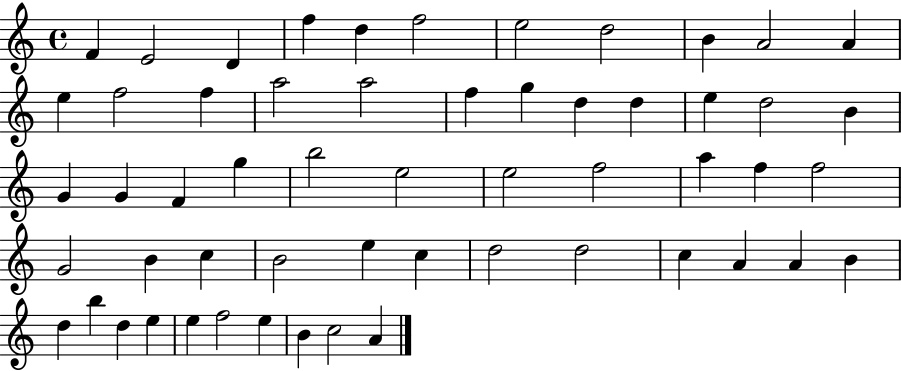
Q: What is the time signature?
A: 4/4